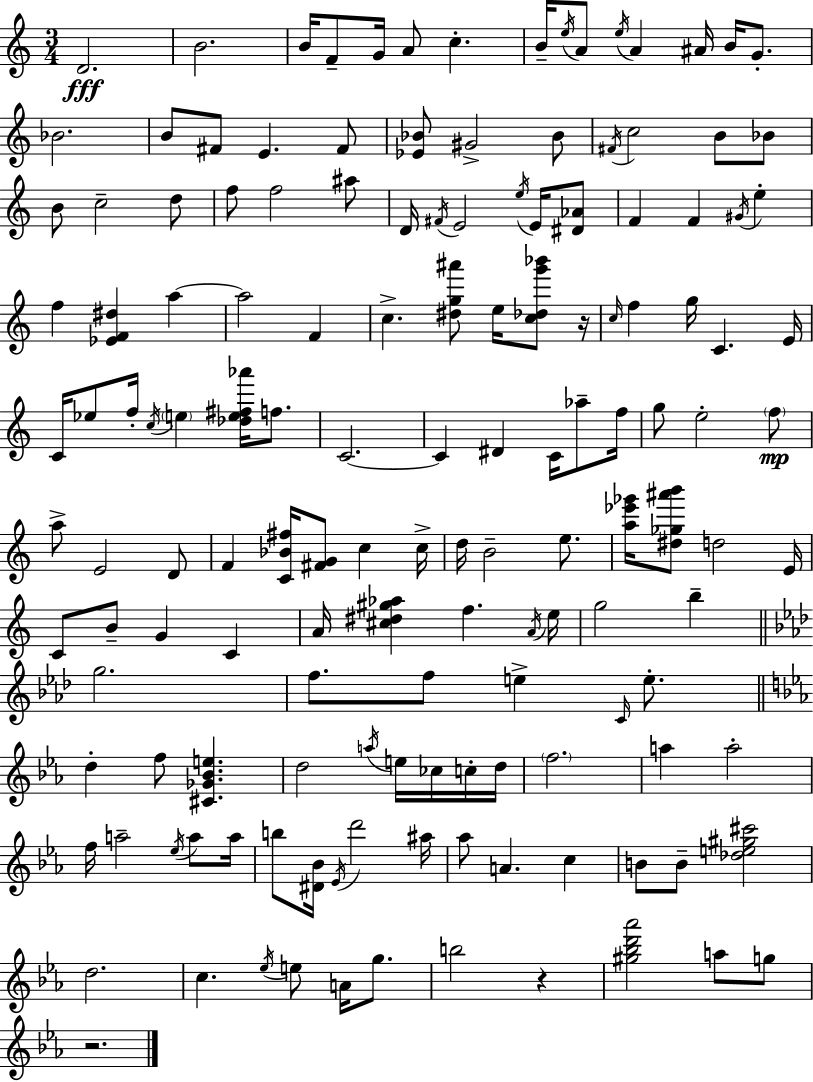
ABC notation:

X:1
T:
M:3/4
L:1/8
K:C
!fff!D6 | B6 | B/2 !tenuto!F G/2 A .c3 | !tenuto!B/2 {/e/2} A {/e/2} A2 ^A/2 B/2 .G3/2 |
_B6 | B ^F E3 ^F | [_E_B] !accent!^G4 _B | {/^F/2} c4 B _B |
B !tenuto!c4 d | f f4 ^a | D/2 {/^F/2} E4 {/e/2} E/2 [^D_A] | F2 F2 {/^G/2} .e2 |
f2 [_EF^d]2 a2- | a4 F2 | !accent!c3 [^dg^a'] e/2 [c_dg'_b'] z/2 | {c/2} f2 g/2 C3 E/2 |
C/2 _e .f/2 {/c/2} =e2 [_d=e^f_a']/2 =f3/2 | C6- | C2 ^D2 C/2 !tenuto!_a f/2 | g .e4 !mp!f |
!accent!a E4 D | F2 [C_B^f]/2 [^FG] c2 !accent!c/2 | d/2 !tenuto!B4 e3/2 | [a_e'_g']/2 [^d_g^a'b'] =d4 =E/2 |
C !tenuto!B G2 C2 | A/2 [^c^d^g_a]2 f3 {/=A/2} e/2 | g4 !tenuto!b2 ||
K:Ab
g6 | f3/2 f !accent!=e2 {C/2} .=e3/2 ||
K:Eb
.d2 f [^C_GB=e]3 | d4 {/=a/2} =e/2 _c/2 .=c/2 d/2 | f6 | =a2 .=a4 |
f/2 !tenuto!=a4 {/e/2} =a =a/2 | =b [^D_B]/2 {/E/2} =d'4 ^a/2 | a =A3 c2 | =B !tenuto!=B [_d=e^g^c']4 |
d6 | c3 {/e/2} =e =A/2 g3/2 | =b4 z2 | [^gbd'a']4 =a =g |
z6 |]